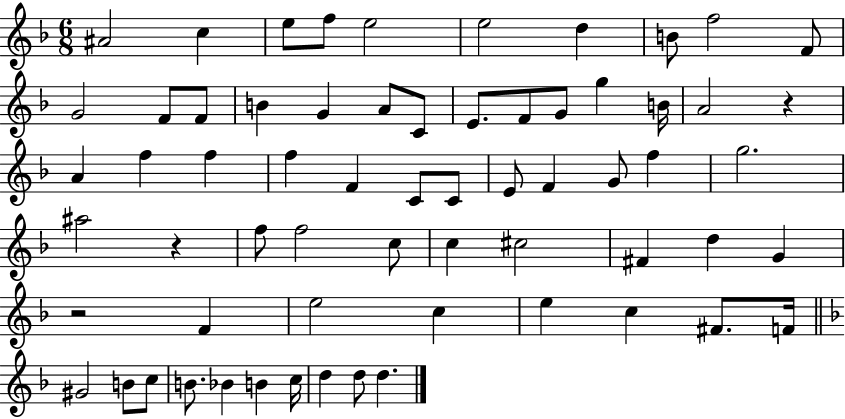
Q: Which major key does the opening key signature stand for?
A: F major